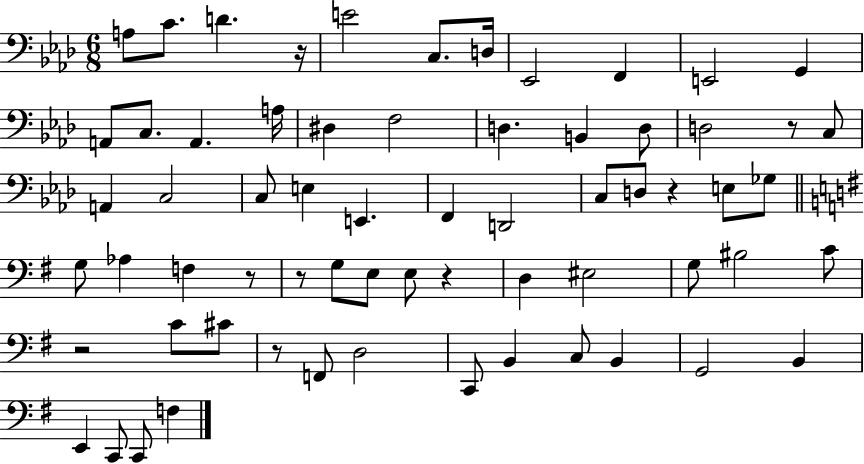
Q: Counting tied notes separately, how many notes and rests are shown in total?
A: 65